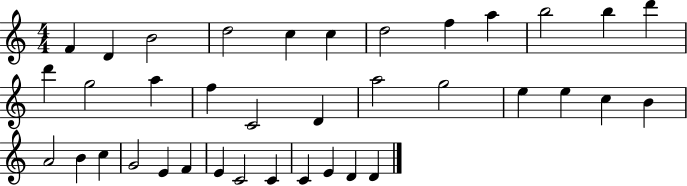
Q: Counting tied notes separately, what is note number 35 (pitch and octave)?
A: E4